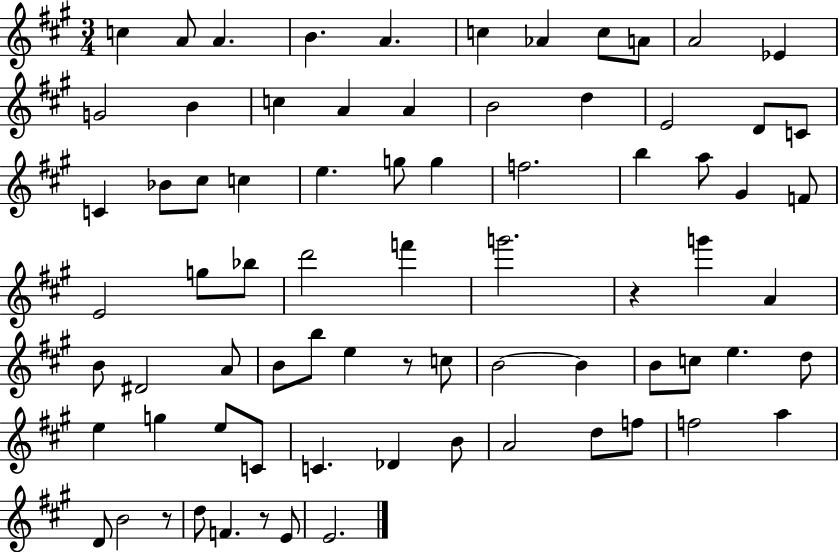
{
  \clef treble
  \numericTimeSignature
  \time 3/4
  \key a \major
  c''4 a'8 a'4. | b'4. a'4. | c''4 aes'4 c''8 a'8 | a'2 ees'4 | \break g'2 b'4 | c''4 a'4 a'4 | b'2 d''4 | e'2 d'8 c'8 | \break c'4 bes'8 cis''8 c''4 | e''4. g''8 g''4 | f''2. | b''4 a''8 gis'4 f'8 | \break e'2 g''8 bes''8 | d'''2 f'''4 | g'''2. | r4 g'''4 a'4 | \break b'8 dis'2 a'8 | b'8 b''8 e''4 r8 c''8 | b'2~ b'4 | b'8 c''8 e''4. d''8 | \break e''4 g''4 e''8 c'8 | c'4. des'4 b'8 | a'2 d''8 f''8 | f''2 a''4 | \break d'8 b'2 r8 | d''8 f'4. r8 e'8 | e'2. | \bar "|."
}